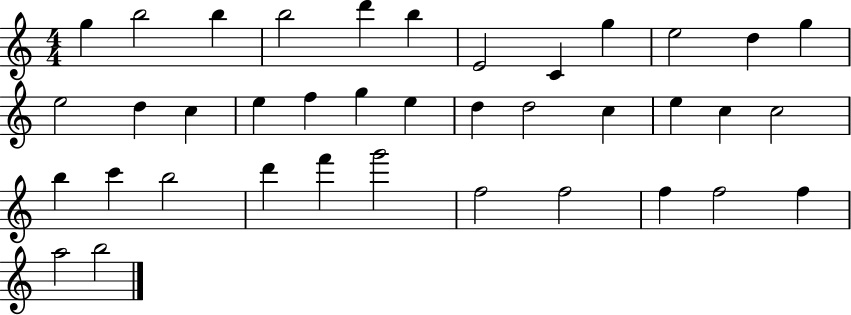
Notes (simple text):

G5/q B5/h B5/q B5/h D6/q B5/q E4/h C4/q G5/q E5/h D5/q G5/q E5/h D5/q C5/q E5/q F5/q G5/q E5/q D5/q D5/h C5/q E5/q C5/q C5/h B5/q C6/q B5/h D6/q F6/q G6/h F5/h F5/h F5/q F5/h F5/q A5/h B5/h